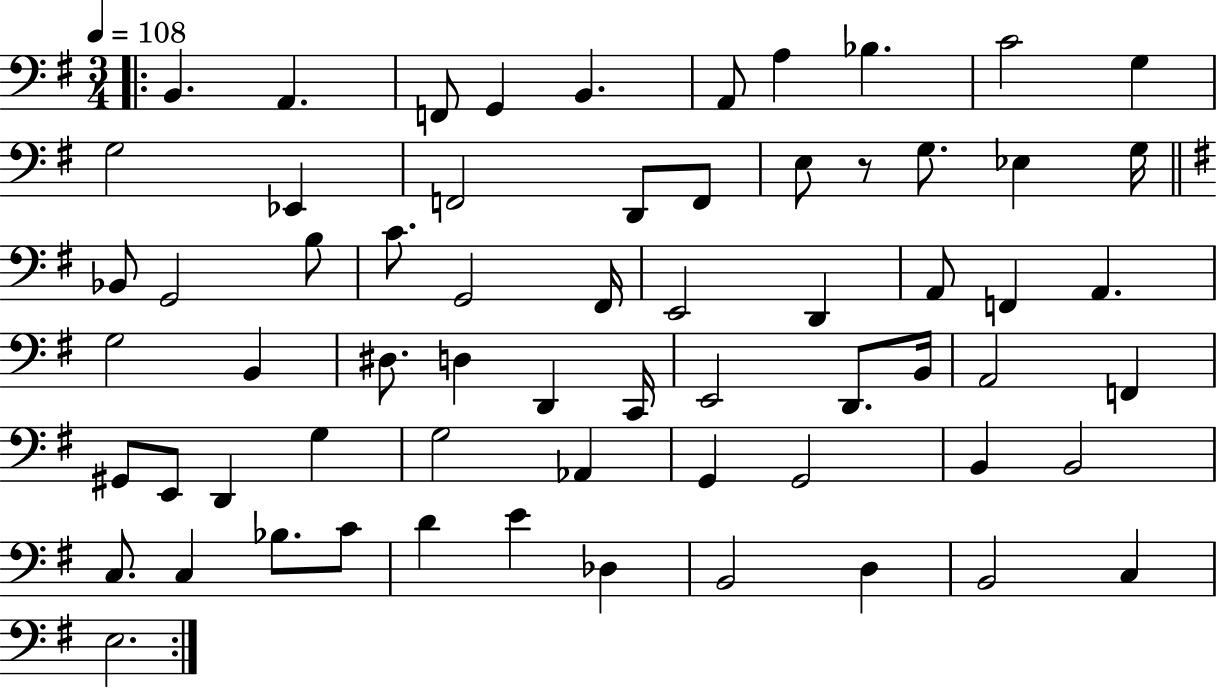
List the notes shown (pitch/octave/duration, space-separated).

B2/q. A2/q. F2/e G2/q B2/q. A2/e A3/q Bb3/q. C4/h G3/q G3/h Eb2/q F2/h D2/e F2/e E3/e R/e G3/e. Eb3/q G3/s Bb2/e G2/h B3/e C4/e. G2/h F#2/s E2/h D2/q A2/e F2/q A2/q. G3/h B2/q D#3/e. D3/q D2/q C2/s E2/h D2/e. B2/s A2/h F2/q G#2/e E2/e D2/q G3/q G3/h Ab2/q G2/q G2/h B2/q B2/h C3/e. C3/q Bb3/e. C4/e D4/q E4/q Db3/q B2/h D3/q B2/h C3/q E3/h.